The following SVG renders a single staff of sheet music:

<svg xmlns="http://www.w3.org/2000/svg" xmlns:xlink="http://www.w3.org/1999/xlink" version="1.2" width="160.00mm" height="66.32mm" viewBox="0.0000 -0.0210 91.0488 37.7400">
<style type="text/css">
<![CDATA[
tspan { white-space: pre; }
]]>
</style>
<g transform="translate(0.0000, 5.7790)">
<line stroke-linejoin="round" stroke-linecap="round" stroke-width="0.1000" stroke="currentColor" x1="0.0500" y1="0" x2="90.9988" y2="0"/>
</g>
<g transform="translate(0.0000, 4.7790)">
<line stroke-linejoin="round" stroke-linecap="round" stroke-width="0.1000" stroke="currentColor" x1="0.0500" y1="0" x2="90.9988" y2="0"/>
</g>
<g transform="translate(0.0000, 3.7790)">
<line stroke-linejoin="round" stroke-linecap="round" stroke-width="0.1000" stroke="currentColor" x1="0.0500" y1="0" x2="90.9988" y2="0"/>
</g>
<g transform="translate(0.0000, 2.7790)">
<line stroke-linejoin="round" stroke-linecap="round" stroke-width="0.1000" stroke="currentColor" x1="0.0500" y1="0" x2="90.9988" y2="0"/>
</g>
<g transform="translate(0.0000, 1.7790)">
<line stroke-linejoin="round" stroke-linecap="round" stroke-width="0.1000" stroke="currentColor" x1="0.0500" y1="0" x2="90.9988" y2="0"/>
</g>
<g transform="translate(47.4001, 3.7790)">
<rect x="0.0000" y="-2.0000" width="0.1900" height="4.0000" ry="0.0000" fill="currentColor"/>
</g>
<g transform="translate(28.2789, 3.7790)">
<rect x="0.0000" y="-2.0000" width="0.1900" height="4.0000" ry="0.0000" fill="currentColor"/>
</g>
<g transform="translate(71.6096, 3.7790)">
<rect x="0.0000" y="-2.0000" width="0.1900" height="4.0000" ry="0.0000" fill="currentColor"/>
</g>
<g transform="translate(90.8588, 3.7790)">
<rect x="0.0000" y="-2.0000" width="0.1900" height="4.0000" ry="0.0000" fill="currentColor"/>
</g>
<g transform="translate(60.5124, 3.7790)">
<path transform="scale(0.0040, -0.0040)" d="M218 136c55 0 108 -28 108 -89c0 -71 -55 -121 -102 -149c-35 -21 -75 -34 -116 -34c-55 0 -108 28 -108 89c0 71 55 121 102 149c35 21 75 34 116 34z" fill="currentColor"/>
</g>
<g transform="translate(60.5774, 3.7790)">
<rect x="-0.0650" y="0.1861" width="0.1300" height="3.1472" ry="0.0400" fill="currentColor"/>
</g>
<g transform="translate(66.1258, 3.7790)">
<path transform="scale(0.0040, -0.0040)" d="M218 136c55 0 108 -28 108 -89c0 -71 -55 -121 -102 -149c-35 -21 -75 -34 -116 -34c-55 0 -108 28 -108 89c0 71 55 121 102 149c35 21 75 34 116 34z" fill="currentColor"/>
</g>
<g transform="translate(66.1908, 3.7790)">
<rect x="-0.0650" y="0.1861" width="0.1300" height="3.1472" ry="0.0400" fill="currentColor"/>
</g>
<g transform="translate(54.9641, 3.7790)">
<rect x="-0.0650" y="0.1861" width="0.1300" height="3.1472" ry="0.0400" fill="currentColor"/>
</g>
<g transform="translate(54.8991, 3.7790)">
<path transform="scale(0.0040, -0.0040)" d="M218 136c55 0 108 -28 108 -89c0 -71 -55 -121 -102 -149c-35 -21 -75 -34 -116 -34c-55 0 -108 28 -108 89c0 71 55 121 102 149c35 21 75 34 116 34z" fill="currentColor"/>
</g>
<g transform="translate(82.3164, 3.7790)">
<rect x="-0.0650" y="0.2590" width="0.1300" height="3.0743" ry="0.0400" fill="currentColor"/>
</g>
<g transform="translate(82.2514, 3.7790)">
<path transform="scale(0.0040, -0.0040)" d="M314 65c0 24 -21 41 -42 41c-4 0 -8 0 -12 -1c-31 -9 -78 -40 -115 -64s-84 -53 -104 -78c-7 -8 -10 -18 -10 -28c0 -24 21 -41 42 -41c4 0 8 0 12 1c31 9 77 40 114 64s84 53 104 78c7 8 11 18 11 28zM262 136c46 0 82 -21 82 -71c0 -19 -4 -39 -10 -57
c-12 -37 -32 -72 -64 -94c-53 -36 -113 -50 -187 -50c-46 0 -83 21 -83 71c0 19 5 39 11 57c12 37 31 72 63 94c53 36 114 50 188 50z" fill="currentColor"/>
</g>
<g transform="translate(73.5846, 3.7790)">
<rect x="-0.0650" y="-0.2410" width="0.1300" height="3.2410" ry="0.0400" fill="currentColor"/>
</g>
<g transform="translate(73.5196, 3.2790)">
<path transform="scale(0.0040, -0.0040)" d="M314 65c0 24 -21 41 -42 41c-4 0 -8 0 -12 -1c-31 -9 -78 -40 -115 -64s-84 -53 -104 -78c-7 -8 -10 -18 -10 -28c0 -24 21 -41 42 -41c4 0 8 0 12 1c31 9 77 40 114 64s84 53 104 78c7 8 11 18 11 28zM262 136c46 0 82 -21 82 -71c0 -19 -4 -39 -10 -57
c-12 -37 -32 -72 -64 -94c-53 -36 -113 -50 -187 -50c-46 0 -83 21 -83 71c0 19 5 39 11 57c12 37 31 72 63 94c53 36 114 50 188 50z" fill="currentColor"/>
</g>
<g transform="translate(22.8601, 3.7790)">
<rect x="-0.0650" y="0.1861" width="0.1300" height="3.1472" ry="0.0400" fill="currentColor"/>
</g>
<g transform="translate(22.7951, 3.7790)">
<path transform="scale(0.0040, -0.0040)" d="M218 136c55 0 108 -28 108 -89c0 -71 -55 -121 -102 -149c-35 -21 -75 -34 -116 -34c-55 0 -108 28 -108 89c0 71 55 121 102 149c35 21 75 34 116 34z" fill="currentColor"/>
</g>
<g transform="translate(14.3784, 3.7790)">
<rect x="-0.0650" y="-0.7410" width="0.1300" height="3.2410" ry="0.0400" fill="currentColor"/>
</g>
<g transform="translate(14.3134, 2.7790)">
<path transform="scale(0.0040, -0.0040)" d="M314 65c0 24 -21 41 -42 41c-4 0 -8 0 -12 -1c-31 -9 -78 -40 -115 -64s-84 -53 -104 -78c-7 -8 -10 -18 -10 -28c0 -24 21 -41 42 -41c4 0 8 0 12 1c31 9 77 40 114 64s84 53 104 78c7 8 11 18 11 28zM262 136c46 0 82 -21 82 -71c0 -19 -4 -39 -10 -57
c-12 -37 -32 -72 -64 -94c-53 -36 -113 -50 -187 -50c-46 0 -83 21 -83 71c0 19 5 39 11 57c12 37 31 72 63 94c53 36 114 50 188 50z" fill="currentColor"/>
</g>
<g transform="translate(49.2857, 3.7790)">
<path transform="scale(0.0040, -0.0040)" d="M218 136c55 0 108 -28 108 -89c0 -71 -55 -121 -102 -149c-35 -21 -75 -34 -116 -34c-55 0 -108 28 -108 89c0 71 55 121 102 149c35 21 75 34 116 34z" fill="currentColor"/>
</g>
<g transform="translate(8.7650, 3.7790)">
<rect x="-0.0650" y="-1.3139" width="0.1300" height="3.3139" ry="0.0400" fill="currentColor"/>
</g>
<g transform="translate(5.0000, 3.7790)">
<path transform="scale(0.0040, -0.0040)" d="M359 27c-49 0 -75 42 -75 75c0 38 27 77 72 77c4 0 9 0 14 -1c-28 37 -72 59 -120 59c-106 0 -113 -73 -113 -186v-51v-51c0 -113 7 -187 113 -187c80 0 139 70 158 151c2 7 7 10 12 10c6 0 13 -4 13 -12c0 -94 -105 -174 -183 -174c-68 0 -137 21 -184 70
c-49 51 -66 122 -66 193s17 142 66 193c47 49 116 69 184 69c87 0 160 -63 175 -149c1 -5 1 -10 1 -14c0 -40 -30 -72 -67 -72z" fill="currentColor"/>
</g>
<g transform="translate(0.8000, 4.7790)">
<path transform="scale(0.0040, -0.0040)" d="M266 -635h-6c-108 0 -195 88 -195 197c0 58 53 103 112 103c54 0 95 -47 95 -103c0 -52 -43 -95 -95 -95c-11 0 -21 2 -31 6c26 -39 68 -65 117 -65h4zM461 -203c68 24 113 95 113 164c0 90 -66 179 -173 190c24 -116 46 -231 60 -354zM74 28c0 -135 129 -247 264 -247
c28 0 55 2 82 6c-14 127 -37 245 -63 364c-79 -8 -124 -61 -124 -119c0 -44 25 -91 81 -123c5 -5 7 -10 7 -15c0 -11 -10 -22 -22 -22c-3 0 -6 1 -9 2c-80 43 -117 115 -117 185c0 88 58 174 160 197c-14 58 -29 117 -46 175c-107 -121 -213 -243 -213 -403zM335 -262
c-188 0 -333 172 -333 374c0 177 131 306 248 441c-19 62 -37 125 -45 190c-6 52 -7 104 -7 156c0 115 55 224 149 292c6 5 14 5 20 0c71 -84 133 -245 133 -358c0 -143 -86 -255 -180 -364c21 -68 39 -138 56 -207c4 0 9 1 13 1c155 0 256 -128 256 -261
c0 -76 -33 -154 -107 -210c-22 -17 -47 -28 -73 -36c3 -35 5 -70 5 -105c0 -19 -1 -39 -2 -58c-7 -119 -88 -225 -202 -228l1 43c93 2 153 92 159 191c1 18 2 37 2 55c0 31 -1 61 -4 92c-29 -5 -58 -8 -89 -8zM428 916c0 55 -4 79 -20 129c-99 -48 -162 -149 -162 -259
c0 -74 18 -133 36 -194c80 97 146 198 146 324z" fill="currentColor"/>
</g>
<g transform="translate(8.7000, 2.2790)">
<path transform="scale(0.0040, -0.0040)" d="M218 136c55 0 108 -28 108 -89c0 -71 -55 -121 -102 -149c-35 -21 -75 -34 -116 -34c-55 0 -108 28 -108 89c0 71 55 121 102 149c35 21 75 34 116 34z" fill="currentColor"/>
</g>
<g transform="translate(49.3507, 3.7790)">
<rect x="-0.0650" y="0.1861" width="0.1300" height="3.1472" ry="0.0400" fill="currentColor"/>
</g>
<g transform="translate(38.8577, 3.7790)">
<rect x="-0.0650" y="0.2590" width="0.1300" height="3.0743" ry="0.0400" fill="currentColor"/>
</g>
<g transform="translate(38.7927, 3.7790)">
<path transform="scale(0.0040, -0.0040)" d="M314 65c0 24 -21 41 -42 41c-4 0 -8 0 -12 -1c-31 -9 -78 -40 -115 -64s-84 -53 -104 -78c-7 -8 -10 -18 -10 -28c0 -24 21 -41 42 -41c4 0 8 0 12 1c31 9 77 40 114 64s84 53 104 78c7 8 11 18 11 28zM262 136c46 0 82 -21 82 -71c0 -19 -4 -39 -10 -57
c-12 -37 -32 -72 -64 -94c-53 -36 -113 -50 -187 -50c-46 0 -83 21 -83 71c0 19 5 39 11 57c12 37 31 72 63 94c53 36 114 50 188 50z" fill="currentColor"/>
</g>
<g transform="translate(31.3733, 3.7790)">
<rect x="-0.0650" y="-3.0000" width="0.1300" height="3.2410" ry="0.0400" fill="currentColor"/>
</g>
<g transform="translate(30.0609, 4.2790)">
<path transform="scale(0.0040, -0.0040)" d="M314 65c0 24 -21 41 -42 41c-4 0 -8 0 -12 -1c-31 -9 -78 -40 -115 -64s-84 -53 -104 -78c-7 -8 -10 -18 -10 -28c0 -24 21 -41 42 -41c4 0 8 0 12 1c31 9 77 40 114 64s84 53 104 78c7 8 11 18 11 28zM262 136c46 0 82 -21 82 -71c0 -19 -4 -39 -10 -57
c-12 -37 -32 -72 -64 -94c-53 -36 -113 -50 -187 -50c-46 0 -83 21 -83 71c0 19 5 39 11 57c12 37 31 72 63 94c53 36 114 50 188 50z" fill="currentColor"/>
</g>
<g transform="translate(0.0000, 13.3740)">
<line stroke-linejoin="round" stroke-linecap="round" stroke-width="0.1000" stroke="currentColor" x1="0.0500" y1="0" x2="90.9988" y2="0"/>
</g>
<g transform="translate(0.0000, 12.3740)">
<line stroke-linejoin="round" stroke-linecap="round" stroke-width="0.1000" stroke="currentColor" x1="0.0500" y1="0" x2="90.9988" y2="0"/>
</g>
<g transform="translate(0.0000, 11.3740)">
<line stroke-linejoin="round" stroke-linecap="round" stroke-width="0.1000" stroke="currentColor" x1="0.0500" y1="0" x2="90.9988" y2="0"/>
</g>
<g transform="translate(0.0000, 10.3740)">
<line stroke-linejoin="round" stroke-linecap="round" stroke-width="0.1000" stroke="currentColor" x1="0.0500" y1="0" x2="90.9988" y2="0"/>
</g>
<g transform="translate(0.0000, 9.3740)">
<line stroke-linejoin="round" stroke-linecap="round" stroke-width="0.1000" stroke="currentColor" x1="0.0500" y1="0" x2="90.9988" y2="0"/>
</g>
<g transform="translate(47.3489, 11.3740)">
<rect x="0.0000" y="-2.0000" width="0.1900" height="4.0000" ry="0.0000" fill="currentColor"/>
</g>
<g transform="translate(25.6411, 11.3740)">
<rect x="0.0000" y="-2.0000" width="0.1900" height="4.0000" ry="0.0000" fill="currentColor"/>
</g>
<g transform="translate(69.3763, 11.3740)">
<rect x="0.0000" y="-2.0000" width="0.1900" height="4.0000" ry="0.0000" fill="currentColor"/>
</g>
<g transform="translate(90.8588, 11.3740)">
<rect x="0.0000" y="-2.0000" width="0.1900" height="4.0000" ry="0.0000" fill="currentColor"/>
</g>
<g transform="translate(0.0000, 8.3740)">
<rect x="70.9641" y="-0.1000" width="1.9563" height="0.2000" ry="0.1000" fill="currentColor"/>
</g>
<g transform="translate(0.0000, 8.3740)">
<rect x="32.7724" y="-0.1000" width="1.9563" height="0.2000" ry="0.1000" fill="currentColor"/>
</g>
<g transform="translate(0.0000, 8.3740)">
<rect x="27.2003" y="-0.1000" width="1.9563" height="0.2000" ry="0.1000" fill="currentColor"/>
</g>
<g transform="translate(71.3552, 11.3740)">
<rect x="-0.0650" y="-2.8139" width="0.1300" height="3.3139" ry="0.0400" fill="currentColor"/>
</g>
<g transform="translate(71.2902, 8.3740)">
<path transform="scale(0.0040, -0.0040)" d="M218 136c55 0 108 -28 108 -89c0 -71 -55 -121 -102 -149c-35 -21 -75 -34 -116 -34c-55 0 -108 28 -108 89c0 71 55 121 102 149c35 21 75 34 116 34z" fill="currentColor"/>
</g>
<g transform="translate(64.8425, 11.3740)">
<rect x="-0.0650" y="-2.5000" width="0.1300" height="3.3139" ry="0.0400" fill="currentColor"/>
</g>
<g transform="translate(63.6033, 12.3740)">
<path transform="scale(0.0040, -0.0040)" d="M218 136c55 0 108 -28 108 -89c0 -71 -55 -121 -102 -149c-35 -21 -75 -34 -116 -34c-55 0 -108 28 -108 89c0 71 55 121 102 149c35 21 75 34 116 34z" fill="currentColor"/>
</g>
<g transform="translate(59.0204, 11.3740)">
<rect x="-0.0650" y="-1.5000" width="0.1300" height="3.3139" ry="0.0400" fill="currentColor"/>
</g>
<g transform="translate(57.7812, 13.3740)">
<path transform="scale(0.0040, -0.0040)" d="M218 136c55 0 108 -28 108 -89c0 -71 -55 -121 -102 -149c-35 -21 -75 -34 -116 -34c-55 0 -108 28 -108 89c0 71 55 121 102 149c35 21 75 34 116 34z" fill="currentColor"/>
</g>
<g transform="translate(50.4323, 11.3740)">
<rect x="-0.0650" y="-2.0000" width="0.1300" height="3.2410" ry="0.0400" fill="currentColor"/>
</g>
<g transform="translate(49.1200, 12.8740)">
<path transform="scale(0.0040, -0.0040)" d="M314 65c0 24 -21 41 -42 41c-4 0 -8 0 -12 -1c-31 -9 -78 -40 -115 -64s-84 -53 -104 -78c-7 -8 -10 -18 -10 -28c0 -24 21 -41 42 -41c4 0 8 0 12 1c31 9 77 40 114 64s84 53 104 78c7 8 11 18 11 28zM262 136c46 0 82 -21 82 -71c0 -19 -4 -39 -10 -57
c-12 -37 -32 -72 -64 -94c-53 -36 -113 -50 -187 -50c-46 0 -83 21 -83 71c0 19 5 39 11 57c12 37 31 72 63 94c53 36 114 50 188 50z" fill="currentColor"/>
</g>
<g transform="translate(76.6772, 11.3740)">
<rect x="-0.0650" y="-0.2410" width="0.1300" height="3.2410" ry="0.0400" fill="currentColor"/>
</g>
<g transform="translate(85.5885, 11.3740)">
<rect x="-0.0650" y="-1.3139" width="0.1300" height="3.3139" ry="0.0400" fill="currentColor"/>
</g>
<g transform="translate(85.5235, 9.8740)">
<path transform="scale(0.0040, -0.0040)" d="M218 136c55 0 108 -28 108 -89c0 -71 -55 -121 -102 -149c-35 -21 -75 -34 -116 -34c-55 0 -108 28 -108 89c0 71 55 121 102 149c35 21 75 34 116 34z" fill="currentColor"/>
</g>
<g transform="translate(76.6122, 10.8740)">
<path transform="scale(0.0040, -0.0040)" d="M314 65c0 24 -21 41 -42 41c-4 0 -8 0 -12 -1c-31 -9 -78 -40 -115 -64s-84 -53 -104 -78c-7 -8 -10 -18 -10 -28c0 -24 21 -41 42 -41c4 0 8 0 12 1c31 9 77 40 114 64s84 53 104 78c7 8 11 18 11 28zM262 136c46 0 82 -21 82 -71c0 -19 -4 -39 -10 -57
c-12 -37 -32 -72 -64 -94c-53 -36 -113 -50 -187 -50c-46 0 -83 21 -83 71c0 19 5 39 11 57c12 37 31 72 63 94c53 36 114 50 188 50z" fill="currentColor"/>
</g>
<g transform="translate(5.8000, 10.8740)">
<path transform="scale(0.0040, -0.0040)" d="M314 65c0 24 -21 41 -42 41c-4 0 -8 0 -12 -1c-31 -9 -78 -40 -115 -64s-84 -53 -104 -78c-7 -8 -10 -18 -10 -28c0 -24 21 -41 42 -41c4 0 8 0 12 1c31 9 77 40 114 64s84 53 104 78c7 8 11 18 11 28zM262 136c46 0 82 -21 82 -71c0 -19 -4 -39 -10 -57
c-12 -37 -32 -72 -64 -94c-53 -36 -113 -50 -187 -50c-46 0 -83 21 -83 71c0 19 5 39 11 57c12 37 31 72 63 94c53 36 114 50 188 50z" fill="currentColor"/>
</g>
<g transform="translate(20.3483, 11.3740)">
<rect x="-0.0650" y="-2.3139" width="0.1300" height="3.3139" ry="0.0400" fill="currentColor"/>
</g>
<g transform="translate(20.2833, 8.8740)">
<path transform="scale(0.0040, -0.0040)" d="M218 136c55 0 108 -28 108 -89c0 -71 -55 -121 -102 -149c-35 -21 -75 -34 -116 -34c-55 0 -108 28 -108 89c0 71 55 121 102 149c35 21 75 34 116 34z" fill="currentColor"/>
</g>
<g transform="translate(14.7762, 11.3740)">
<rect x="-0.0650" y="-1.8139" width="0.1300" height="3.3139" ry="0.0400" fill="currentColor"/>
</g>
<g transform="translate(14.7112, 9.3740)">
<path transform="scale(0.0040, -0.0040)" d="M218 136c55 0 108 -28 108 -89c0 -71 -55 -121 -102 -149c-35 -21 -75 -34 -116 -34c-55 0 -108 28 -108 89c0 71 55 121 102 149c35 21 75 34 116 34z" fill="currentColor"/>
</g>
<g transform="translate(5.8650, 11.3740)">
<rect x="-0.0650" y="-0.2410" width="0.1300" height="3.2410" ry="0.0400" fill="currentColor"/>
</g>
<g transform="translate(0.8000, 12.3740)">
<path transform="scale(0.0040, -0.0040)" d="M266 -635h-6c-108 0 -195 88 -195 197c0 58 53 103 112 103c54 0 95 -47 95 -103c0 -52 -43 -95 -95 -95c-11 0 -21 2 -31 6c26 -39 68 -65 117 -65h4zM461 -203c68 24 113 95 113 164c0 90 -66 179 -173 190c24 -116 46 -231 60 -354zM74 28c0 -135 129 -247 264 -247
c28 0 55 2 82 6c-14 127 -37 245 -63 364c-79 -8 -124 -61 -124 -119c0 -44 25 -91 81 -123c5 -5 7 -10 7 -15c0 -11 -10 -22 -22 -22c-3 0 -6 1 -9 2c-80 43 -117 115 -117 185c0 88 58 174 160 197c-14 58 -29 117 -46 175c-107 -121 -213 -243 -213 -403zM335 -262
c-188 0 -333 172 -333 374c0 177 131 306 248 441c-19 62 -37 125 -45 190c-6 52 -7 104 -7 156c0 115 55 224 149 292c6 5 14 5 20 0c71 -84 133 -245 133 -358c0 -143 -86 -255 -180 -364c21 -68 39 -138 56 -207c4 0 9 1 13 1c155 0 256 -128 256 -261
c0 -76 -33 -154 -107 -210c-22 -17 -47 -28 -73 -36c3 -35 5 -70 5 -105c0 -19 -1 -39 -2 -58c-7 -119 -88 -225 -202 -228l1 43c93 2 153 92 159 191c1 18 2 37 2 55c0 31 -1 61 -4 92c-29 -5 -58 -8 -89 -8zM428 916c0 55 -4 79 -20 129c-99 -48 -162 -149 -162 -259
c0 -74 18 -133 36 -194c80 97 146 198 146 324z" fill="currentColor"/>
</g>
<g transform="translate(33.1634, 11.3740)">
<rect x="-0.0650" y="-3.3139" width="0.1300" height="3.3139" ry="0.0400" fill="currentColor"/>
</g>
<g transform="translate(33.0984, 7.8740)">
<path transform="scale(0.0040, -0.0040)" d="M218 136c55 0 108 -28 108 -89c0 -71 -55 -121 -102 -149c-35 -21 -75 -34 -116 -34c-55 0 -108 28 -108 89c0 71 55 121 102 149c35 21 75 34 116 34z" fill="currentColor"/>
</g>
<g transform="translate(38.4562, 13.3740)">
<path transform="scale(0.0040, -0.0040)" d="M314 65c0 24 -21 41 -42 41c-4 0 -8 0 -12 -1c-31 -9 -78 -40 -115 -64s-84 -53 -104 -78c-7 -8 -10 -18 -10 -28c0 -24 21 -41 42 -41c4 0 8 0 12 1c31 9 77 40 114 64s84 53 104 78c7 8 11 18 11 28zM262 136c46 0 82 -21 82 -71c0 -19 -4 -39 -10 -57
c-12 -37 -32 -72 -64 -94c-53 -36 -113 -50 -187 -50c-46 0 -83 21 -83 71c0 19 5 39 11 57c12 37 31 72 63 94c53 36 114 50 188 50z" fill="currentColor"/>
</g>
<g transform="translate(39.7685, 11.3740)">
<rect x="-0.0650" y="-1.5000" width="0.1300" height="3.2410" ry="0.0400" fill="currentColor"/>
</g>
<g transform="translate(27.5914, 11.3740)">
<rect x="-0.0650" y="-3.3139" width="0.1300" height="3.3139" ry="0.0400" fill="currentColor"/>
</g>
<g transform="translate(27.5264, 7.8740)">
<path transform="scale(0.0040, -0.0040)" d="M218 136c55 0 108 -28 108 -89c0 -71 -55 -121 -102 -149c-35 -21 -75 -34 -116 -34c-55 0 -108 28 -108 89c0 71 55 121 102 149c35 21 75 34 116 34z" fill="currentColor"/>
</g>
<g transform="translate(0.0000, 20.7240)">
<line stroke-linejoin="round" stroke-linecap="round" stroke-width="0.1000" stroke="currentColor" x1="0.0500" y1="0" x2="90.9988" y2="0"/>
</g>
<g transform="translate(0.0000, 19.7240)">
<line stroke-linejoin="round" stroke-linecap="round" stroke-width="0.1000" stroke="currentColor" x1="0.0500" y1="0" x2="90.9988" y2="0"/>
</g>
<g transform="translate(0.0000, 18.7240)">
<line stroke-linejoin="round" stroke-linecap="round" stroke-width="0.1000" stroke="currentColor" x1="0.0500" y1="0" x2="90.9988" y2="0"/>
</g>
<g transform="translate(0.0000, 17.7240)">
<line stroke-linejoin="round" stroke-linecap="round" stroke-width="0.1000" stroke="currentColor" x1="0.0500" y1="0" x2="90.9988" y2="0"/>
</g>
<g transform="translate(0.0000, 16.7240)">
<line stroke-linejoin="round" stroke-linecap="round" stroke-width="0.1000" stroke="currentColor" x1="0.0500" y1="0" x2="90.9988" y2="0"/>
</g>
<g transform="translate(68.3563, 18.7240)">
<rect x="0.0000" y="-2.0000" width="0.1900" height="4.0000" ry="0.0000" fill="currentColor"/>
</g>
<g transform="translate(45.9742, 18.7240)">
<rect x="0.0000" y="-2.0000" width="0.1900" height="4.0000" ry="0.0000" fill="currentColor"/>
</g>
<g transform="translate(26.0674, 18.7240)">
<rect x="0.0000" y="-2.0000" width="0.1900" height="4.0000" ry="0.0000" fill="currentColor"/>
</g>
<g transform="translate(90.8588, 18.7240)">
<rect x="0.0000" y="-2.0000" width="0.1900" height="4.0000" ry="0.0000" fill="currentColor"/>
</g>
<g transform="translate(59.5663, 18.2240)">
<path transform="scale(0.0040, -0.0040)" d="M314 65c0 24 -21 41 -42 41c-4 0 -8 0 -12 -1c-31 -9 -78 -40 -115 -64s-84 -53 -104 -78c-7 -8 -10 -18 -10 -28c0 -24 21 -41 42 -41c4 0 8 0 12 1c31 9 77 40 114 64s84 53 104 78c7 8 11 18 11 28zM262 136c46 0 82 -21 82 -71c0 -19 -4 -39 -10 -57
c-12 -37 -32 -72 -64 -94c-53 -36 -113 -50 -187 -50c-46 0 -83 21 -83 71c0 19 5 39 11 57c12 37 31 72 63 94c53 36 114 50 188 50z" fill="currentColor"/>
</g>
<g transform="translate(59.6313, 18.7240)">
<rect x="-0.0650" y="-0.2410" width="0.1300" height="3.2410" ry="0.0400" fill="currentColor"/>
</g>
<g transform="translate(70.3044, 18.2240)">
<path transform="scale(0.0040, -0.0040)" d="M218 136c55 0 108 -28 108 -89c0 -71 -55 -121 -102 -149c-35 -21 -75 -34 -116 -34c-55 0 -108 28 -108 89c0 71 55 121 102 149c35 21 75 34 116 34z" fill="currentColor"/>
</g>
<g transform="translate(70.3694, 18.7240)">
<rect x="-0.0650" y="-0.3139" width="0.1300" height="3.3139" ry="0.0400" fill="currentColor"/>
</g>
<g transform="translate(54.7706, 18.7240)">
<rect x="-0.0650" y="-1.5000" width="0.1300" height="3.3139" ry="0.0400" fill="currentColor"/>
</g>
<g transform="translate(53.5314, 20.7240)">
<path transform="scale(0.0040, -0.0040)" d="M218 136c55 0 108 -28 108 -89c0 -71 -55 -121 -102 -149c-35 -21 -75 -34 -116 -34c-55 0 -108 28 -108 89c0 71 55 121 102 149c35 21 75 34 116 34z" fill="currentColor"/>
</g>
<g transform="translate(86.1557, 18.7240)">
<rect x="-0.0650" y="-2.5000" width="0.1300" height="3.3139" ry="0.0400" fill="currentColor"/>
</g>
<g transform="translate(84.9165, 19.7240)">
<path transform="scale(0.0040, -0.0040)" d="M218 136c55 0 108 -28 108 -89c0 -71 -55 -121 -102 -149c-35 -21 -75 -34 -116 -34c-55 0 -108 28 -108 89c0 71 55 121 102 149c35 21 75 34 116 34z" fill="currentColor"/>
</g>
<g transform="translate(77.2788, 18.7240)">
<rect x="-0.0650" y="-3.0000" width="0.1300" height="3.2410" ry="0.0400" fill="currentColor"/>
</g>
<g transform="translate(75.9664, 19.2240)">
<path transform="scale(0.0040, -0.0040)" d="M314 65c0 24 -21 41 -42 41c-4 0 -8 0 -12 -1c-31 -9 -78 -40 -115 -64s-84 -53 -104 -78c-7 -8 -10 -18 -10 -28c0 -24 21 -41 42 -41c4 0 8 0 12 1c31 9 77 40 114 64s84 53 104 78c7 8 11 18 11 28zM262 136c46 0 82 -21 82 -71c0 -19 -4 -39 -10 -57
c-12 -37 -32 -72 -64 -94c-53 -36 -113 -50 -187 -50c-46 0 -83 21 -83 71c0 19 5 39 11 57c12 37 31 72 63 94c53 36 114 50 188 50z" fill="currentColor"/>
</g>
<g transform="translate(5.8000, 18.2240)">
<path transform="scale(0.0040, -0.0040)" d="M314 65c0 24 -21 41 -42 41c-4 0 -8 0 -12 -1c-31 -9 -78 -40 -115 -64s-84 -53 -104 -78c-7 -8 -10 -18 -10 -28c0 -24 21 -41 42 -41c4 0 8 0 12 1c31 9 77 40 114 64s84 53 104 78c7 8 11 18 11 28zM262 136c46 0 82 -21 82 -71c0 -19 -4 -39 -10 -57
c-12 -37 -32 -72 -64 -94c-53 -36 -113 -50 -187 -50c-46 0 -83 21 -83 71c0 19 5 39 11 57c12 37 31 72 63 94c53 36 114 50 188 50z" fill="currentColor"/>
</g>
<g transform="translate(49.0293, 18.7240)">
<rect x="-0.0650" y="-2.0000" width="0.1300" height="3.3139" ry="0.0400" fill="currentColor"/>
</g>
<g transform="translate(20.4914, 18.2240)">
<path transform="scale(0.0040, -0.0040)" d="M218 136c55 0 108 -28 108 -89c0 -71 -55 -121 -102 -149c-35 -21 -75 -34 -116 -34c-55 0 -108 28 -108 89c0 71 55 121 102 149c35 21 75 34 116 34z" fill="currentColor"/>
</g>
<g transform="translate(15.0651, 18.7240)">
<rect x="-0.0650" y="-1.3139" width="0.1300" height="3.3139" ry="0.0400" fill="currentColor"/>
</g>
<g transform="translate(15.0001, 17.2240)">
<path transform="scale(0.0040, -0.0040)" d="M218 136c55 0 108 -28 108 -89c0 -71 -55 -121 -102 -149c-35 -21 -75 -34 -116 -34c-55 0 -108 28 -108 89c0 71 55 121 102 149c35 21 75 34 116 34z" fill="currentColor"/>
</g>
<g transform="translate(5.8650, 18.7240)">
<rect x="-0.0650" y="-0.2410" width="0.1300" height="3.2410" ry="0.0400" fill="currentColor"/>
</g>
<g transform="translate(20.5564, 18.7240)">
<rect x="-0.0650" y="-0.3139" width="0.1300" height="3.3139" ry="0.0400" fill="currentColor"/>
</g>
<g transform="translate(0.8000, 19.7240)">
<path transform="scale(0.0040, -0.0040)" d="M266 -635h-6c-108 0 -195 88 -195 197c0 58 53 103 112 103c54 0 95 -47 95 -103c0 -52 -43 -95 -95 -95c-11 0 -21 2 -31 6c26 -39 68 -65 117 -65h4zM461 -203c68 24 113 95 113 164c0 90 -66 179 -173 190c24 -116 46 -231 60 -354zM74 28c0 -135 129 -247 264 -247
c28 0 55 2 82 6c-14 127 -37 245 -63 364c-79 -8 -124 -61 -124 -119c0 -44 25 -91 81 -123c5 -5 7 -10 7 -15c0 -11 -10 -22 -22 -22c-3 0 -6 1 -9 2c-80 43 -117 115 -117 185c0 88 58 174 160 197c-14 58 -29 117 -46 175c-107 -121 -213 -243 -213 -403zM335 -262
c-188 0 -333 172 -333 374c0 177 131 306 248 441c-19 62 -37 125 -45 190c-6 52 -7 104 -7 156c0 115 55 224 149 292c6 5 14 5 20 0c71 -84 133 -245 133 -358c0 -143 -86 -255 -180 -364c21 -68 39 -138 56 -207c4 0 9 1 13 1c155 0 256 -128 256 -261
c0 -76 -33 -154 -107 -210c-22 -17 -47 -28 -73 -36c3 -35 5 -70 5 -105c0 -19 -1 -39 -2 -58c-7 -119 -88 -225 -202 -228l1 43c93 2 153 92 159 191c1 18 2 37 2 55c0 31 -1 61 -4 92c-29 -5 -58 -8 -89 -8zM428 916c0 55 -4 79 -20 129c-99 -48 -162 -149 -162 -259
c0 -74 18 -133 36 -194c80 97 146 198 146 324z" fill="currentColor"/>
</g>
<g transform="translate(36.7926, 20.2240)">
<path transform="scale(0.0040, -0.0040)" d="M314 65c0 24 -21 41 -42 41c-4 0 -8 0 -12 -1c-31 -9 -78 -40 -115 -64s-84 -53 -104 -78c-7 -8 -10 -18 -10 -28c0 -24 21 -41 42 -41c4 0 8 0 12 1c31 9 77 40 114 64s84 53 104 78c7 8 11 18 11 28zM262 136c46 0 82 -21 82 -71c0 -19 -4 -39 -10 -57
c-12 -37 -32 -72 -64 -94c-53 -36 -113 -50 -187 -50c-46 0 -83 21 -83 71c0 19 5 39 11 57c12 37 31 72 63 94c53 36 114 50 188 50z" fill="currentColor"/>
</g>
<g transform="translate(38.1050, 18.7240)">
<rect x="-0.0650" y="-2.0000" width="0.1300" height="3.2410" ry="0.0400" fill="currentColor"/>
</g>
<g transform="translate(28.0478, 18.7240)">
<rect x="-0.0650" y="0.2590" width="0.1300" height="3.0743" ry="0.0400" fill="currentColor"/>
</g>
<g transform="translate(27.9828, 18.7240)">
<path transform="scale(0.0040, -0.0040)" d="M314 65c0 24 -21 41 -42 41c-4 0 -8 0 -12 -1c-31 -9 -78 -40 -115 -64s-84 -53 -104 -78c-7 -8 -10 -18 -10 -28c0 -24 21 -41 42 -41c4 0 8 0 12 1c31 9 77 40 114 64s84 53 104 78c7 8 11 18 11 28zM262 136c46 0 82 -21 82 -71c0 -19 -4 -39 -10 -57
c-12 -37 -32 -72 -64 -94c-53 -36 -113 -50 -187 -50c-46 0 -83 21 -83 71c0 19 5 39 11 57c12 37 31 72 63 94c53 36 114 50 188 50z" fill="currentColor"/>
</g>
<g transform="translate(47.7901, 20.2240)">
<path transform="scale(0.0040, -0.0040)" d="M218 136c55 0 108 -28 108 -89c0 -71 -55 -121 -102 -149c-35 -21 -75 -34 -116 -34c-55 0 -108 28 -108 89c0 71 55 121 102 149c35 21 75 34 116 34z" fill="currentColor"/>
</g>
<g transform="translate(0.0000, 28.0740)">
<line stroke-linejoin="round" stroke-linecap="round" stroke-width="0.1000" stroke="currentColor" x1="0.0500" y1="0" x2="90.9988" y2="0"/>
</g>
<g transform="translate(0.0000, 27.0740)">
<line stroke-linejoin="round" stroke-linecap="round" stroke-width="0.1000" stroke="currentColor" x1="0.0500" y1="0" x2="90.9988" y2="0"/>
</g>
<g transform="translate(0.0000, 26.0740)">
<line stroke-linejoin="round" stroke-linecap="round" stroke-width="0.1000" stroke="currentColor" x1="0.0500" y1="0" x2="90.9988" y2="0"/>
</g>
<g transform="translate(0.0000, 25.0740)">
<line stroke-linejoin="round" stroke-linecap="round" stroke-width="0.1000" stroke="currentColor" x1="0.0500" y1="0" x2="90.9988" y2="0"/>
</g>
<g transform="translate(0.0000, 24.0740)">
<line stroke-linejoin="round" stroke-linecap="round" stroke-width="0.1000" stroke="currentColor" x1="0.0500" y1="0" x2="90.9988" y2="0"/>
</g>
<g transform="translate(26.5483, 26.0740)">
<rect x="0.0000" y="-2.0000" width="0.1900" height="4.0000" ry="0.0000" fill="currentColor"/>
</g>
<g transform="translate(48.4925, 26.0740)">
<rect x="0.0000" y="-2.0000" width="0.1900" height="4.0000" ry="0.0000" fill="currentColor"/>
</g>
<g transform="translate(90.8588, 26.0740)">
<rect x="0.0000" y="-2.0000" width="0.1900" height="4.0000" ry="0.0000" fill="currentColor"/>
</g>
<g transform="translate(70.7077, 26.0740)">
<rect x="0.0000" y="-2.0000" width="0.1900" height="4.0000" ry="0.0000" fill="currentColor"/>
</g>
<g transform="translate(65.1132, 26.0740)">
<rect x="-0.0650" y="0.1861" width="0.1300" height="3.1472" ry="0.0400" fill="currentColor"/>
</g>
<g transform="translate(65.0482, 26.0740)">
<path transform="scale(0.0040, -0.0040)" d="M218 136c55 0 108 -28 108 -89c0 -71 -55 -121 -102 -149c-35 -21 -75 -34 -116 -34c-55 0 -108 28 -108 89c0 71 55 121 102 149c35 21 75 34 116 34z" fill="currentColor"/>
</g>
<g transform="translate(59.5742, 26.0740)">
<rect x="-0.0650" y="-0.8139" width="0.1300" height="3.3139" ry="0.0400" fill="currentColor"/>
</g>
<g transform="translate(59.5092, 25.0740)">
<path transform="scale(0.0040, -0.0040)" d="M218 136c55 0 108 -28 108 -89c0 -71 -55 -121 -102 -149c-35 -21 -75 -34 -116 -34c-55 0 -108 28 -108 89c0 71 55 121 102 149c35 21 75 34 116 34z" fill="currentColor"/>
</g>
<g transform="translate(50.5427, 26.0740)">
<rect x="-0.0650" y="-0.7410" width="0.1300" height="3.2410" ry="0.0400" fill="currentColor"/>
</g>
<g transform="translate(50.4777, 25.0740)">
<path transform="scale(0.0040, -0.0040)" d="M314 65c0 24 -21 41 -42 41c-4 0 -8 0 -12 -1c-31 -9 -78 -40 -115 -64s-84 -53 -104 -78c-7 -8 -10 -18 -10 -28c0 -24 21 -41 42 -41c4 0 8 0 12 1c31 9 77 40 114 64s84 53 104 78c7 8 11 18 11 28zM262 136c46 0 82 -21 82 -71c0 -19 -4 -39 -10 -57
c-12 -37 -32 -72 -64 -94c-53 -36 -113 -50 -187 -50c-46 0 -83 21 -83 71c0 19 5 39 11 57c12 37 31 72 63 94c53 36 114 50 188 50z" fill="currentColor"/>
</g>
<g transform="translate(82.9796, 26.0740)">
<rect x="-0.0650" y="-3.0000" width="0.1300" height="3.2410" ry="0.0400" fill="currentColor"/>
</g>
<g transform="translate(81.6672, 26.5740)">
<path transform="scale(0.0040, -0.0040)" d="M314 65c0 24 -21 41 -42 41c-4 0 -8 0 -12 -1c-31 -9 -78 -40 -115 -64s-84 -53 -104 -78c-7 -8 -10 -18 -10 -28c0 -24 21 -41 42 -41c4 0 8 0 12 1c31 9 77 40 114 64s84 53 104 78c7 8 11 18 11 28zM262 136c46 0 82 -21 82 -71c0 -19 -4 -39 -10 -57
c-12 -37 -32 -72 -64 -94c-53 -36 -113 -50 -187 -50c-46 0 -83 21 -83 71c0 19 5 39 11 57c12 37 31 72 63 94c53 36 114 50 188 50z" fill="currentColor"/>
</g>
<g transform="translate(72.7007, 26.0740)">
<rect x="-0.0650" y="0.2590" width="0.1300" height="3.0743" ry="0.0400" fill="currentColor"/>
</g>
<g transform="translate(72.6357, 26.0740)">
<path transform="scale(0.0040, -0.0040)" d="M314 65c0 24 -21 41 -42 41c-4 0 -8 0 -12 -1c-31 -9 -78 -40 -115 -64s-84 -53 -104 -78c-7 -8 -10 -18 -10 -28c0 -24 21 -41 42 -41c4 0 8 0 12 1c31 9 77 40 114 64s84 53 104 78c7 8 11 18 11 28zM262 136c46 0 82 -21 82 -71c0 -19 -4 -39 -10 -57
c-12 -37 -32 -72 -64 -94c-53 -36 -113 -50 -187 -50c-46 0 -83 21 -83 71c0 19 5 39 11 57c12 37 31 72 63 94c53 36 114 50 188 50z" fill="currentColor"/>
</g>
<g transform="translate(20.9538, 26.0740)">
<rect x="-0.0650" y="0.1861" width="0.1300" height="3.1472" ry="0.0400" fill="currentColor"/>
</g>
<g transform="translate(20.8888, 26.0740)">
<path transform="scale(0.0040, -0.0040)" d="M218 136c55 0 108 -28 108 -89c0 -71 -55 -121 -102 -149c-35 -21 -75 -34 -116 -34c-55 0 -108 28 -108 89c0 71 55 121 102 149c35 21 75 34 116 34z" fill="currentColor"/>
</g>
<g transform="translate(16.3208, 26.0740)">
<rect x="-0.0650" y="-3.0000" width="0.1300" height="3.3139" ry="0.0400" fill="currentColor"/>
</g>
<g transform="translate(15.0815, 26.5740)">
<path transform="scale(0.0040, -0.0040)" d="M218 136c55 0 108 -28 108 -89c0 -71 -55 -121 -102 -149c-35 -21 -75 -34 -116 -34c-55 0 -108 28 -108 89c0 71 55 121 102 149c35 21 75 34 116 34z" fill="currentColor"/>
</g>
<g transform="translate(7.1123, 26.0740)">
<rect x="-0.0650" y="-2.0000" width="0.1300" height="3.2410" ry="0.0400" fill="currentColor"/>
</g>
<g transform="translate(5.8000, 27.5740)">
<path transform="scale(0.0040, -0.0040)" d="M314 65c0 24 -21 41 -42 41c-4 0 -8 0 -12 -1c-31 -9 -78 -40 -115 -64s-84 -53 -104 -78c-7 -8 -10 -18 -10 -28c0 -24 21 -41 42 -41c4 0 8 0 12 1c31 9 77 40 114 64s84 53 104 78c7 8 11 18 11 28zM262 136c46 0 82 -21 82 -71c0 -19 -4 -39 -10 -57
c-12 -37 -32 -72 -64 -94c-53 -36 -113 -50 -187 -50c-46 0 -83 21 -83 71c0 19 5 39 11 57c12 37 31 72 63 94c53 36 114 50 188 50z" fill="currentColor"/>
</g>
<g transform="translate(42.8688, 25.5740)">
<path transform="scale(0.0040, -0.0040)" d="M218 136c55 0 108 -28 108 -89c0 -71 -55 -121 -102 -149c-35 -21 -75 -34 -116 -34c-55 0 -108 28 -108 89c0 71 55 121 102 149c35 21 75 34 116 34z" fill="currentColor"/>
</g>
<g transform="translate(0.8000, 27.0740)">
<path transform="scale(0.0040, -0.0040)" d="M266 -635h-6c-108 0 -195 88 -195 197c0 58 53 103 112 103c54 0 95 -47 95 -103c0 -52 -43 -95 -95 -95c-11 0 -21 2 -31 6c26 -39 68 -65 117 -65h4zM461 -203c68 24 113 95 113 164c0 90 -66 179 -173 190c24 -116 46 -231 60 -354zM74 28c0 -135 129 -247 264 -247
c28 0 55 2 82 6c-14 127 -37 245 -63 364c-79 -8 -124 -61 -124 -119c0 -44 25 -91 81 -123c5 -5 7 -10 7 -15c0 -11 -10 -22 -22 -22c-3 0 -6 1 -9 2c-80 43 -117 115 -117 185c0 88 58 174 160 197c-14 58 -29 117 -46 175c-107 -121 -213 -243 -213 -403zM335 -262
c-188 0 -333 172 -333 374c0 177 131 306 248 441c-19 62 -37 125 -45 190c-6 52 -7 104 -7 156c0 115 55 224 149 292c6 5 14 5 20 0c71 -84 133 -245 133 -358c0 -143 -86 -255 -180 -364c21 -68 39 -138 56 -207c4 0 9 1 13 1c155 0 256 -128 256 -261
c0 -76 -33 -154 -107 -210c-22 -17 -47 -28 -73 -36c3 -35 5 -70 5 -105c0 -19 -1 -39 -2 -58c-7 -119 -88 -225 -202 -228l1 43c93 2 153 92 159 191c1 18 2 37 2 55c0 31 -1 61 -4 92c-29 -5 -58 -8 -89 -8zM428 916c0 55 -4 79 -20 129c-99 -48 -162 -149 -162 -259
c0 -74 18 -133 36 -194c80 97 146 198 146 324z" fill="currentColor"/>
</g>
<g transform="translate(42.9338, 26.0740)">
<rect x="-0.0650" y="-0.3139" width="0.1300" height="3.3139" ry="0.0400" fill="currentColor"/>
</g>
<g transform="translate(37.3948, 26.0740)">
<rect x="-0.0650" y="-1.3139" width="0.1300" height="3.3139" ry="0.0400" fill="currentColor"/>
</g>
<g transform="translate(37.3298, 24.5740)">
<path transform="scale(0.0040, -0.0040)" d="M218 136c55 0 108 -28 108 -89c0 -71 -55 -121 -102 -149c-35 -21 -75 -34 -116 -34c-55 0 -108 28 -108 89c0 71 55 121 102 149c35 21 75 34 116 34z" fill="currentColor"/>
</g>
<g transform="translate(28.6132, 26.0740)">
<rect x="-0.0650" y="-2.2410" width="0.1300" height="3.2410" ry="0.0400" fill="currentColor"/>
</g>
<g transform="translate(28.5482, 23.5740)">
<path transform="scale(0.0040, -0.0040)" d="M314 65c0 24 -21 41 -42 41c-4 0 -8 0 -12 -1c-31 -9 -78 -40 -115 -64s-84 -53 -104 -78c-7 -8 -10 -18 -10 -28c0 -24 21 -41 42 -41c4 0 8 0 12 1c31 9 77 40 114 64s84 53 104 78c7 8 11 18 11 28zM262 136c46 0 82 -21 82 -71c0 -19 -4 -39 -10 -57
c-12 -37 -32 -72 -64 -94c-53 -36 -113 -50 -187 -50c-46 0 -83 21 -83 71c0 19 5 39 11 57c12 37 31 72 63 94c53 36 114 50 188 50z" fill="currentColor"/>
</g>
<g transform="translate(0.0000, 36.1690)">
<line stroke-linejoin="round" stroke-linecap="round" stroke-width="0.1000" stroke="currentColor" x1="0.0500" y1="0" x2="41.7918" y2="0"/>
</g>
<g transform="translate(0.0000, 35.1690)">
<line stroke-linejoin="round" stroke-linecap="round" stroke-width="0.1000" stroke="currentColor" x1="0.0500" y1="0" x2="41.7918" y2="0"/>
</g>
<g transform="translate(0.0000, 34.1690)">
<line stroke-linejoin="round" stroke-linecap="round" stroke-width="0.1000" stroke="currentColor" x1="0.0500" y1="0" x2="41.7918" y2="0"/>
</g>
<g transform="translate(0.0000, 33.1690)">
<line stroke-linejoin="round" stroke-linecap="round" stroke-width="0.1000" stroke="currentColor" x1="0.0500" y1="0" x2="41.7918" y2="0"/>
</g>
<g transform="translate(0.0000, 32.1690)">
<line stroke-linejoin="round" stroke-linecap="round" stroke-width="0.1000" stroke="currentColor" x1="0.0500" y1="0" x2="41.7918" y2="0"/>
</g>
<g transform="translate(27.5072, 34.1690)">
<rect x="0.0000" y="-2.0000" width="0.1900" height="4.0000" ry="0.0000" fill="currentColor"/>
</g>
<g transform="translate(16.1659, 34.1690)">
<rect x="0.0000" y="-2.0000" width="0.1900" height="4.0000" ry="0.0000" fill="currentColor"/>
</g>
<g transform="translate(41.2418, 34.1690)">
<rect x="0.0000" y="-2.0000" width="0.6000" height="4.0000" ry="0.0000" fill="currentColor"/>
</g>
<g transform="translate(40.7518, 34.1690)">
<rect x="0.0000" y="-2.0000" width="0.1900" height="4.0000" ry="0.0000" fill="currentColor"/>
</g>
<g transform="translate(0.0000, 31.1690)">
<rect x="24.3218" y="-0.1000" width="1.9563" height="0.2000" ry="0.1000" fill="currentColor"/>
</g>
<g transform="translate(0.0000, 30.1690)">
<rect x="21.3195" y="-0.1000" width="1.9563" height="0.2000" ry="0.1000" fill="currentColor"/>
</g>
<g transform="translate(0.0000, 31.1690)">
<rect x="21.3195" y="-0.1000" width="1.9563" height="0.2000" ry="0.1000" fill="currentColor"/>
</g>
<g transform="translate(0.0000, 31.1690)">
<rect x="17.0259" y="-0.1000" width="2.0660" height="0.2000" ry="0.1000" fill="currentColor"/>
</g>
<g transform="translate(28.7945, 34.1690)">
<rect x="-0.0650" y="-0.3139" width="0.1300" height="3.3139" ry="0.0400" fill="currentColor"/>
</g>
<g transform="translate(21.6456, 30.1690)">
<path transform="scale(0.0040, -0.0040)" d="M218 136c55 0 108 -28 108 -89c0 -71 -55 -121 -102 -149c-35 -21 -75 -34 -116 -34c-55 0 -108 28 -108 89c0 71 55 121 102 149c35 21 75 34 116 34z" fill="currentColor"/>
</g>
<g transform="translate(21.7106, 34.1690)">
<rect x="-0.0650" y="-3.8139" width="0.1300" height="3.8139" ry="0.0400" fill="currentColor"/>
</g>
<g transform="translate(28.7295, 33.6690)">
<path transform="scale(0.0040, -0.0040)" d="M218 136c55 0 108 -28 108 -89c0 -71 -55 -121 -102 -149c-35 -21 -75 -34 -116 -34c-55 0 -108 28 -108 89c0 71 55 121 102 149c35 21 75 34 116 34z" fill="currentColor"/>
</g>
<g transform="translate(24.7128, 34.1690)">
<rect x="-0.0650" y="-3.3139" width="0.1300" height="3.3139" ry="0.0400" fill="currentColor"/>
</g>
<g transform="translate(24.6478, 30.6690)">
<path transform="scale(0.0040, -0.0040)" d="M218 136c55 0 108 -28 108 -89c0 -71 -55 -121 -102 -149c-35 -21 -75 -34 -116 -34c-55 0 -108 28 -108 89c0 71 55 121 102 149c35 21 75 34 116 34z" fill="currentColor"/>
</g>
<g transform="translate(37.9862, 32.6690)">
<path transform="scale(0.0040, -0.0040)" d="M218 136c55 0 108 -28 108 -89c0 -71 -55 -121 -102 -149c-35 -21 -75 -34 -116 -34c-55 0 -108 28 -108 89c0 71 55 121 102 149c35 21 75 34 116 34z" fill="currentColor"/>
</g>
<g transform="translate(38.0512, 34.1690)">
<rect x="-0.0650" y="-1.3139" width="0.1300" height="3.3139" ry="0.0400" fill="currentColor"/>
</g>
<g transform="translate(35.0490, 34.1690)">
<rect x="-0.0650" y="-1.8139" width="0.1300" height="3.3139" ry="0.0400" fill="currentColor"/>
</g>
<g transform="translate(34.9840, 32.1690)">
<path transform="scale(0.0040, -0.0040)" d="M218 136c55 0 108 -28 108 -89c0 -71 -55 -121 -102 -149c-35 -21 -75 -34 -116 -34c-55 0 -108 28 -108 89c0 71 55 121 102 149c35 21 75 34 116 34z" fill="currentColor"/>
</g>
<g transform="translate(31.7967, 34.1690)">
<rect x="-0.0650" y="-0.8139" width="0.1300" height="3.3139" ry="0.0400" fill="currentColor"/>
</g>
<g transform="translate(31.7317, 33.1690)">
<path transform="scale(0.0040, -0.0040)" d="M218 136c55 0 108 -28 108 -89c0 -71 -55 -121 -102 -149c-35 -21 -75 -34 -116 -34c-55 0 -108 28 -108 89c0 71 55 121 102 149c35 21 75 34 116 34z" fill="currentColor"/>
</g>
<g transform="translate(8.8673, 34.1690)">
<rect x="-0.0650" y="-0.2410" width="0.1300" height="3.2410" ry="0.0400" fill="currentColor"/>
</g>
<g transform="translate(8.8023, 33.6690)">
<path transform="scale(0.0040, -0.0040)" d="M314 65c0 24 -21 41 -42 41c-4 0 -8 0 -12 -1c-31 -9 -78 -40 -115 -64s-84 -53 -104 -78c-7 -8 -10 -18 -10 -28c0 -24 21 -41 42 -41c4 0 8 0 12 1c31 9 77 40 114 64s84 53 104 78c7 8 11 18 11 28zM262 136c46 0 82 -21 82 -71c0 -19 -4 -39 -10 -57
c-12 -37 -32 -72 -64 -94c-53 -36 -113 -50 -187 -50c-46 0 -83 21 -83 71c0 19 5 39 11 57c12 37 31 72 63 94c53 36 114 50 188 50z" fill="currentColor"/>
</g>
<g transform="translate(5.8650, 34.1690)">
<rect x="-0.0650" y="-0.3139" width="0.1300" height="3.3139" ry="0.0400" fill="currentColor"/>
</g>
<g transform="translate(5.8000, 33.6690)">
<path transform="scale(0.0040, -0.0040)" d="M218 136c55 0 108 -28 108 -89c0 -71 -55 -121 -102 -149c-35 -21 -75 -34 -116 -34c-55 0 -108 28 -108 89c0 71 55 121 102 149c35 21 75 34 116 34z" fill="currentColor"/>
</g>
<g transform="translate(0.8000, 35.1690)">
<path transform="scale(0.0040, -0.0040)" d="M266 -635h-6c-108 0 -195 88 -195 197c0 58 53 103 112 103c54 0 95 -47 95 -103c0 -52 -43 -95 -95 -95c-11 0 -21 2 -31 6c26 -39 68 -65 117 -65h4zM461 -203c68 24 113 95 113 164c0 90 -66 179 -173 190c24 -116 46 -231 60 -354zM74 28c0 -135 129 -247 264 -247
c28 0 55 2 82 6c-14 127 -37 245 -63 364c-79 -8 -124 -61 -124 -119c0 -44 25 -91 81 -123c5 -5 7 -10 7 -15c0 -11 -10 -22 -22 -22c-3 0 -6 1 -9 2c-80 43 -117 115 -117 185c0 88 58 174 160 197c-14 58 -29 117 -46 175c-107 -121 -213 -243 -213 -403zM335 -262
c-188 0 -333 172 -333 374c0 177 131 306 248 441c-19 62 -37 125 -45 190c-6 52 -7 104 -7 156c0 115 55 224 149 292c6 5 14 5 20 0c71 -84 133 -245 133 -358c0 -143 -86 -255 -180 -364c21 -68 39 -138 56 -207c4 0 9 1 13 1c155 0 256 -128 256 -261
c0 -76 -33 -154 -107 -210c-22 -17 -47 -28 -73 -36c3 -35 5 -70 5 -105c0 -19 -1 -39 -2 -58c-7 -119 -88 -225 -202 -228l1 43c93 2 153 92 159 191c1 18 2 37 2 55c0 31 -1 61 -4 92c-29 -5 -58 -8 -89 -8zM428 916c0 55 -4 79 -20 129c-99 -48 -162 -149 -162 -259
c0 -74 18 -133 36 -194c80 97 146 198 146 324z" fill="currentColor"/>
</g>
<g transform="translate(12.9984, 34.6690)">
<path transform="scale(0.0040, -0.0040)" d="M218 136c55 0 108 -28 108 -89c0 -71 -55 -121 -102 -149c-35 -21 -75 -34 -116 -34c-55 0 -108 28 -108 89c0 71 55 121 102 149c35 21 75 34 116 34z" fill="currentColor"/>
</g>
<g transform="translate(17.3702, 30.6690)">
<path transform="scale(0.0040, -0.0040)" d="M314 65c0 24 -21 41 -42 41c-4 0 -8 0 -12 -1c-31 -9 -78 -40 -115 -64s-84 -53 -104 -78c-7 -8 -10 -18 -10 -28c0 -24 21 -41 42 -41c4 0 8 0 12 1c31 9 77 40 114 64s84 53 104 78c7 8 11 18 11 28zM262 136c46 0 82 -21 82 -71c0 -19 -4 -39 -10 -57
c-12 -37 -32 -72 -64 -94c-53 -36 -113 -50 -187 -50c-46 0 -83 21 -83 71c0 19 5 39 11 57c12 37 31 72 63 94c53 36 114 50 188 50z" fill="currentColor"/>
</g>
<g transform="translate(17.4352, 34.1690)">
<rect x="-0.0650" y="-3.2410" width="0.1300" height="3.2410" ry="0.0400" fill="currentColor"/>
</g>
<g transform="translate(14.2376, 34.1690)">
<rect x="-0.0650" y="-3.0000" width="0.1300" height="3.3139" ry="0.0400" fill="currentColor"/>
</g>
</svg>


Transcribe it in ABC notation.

X:1
T:
M:C
L:1/8
K:C
e2 d4 B2 | A4 B4 | B2 B2 B2 B2 | c4 B4 |
c4 f2 g2 | b2 b2 E4 | F4 E2 G2 | a2 c4 e2 |
c4 e2 c2 | B4 F4 | F2 E2 c4 | c2 A4 G2 |
F4 A2 B2 | g4 e2 c2 | d4 d2 B2 | B4 A4 |
c2 c4 A2 | b4 c'2 b2 | c2 d2 f2 e2 |]